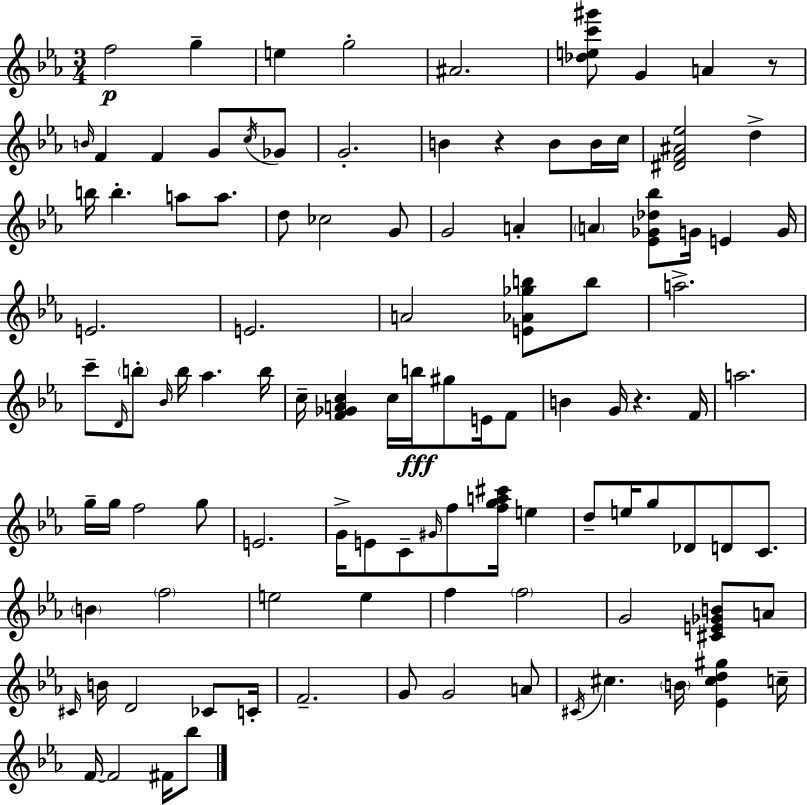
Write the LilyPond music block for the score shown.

{
  \clef treble
  \numericTimeSignature
  \time 3/4
  \key c \minor
  f''2\p g''4-- | e''4 g''2-. | ais'2. | <des'' e'' c''' gis'''>8 g'4 a'4 r8 | \break \grace { b'16 } f'4 f'4 g'8 \acciaccatura { c''16 } ges'8 | g'2.-. | b'4 r4 b'8 b'16 c''16 | <dis' f' ais' ees''>2 d''4-> | \break b''16 b''4.-. a''8 a''8. | d''8 ces''2 g'8 | g'2 a'4-. | \parenthesize a'4 <ees' ges' des'' bes''>8 g'16 e'4 g'16 | \break e'2. | e'2. | a'2 <e' aes' ges'' b''>8 b''8 | a''2.-> | \break c'''8-- \grace { d'16 } \parenthesize b''8-. \grace { bes'16 } b''16 aes''4. b''16 | c''16-- <f' ges' a' c''>4 c''16 b''16\fff gis''8 e'16 f'8 | b'4 g'16 r4. f'16 | a''2. | \break g''16-- g''16 f''2 g''8 | e'2. | g'16-> e'8 c'8-- \grace { gis'16 } f''8 <f'' g'' a'' cis'''>16 e''4 | d''8-- e''16 g''8 des'8 d'8 c'8. | \break \parenthesize b'4 \parenthesize f''2 | e''2 e''4 | f''4 \parenthesize f''2 | g'2 <cis' e' ges' b'>8 a'8 | \break \grace { cis'16 } b'16 d'2 ces'8 c'16-. | f'2.-- | g'8 g'2 a'8 | \acciaccatura { cis'16 } cis''4. \parenthesize b'16 <ees' cis'' d'' gis''>4 c''16-- | \break f'16~ f'2 fis'16 bes''8 | \bar "|."
}